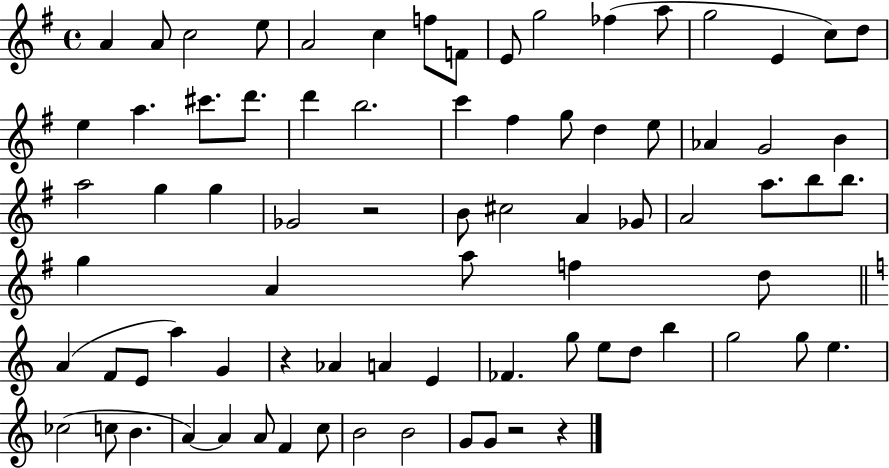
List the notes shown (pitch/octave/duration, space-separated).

A4/q A4/e C5/h E5/e A4/h C5/q F5/e F4/e E4/e G5/h Fb5/q A5/e G5/h E4/q C5/e D5/e E5/q A5/q. C#6/e. D6/e. D6/q B5/h. C6/q F#5/q G5/e D5/q E5/e Ab4/q G4/h B4/q A5/h G5/q G5/q Gb4/h R/h B4/e C#5/h A4/q Gb4/e A4/h A5/e. B5/e B5/e. G5/q A4/q A5/e F5/q D5/e A4/q F4/e E4/e A5/q G4/q R/q Ab4/q A4/q E4/q Fb4/q. G5/e E5/e D5/e B5/q G5/h G5/e E5/q. Cb5/h C5/e B4/q. A4/q A4/q A4/e F4/q C5/e B4/h B4/h G4/e G4/e R/h R/q